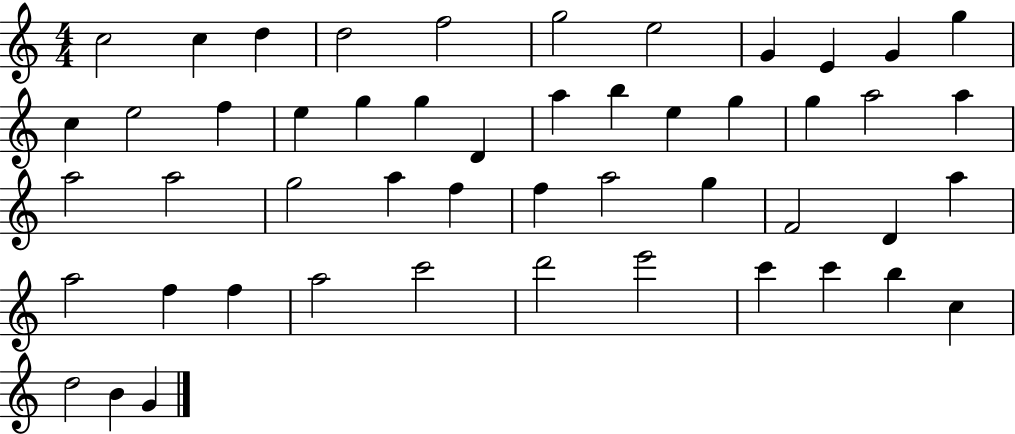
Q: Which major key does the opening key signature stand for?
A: C major